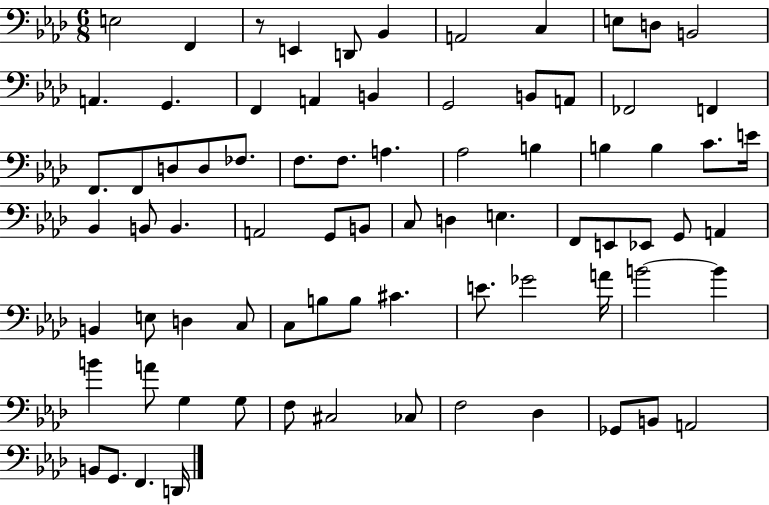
E3/h F2/q R/e E2/q D2/e Bb2/q A2/h C3/q E3/e D3/e B2/h A2/q. G2/q. F2/q A2/q B2/q G2/h B2/e A2/e Fb2/h F2/q F2/e. F2/e D3/e D3/e Fb3/e. F3/e. F3/e. A3/q. Ab3/h B3/q B3/q B3/q C4/e. E4/s Bb2/q B2/e B2/q. A2/h G2/e B2/e C3/e D3/q E3/q. F2/e E2/e Eb2/e G2/e A2/q B2/q E3/e D3/q C3/e C3/e B3/e B3/e C#4/q. E4/e. Gb4/h A4/s B4/h B4/q B4/q A4/e G3/q G3/e F3/e C#3/h Cb3/e F3/h Db3/q Gb2/e B2/e A2/h B2/e G2/e. F2/q. D2/s